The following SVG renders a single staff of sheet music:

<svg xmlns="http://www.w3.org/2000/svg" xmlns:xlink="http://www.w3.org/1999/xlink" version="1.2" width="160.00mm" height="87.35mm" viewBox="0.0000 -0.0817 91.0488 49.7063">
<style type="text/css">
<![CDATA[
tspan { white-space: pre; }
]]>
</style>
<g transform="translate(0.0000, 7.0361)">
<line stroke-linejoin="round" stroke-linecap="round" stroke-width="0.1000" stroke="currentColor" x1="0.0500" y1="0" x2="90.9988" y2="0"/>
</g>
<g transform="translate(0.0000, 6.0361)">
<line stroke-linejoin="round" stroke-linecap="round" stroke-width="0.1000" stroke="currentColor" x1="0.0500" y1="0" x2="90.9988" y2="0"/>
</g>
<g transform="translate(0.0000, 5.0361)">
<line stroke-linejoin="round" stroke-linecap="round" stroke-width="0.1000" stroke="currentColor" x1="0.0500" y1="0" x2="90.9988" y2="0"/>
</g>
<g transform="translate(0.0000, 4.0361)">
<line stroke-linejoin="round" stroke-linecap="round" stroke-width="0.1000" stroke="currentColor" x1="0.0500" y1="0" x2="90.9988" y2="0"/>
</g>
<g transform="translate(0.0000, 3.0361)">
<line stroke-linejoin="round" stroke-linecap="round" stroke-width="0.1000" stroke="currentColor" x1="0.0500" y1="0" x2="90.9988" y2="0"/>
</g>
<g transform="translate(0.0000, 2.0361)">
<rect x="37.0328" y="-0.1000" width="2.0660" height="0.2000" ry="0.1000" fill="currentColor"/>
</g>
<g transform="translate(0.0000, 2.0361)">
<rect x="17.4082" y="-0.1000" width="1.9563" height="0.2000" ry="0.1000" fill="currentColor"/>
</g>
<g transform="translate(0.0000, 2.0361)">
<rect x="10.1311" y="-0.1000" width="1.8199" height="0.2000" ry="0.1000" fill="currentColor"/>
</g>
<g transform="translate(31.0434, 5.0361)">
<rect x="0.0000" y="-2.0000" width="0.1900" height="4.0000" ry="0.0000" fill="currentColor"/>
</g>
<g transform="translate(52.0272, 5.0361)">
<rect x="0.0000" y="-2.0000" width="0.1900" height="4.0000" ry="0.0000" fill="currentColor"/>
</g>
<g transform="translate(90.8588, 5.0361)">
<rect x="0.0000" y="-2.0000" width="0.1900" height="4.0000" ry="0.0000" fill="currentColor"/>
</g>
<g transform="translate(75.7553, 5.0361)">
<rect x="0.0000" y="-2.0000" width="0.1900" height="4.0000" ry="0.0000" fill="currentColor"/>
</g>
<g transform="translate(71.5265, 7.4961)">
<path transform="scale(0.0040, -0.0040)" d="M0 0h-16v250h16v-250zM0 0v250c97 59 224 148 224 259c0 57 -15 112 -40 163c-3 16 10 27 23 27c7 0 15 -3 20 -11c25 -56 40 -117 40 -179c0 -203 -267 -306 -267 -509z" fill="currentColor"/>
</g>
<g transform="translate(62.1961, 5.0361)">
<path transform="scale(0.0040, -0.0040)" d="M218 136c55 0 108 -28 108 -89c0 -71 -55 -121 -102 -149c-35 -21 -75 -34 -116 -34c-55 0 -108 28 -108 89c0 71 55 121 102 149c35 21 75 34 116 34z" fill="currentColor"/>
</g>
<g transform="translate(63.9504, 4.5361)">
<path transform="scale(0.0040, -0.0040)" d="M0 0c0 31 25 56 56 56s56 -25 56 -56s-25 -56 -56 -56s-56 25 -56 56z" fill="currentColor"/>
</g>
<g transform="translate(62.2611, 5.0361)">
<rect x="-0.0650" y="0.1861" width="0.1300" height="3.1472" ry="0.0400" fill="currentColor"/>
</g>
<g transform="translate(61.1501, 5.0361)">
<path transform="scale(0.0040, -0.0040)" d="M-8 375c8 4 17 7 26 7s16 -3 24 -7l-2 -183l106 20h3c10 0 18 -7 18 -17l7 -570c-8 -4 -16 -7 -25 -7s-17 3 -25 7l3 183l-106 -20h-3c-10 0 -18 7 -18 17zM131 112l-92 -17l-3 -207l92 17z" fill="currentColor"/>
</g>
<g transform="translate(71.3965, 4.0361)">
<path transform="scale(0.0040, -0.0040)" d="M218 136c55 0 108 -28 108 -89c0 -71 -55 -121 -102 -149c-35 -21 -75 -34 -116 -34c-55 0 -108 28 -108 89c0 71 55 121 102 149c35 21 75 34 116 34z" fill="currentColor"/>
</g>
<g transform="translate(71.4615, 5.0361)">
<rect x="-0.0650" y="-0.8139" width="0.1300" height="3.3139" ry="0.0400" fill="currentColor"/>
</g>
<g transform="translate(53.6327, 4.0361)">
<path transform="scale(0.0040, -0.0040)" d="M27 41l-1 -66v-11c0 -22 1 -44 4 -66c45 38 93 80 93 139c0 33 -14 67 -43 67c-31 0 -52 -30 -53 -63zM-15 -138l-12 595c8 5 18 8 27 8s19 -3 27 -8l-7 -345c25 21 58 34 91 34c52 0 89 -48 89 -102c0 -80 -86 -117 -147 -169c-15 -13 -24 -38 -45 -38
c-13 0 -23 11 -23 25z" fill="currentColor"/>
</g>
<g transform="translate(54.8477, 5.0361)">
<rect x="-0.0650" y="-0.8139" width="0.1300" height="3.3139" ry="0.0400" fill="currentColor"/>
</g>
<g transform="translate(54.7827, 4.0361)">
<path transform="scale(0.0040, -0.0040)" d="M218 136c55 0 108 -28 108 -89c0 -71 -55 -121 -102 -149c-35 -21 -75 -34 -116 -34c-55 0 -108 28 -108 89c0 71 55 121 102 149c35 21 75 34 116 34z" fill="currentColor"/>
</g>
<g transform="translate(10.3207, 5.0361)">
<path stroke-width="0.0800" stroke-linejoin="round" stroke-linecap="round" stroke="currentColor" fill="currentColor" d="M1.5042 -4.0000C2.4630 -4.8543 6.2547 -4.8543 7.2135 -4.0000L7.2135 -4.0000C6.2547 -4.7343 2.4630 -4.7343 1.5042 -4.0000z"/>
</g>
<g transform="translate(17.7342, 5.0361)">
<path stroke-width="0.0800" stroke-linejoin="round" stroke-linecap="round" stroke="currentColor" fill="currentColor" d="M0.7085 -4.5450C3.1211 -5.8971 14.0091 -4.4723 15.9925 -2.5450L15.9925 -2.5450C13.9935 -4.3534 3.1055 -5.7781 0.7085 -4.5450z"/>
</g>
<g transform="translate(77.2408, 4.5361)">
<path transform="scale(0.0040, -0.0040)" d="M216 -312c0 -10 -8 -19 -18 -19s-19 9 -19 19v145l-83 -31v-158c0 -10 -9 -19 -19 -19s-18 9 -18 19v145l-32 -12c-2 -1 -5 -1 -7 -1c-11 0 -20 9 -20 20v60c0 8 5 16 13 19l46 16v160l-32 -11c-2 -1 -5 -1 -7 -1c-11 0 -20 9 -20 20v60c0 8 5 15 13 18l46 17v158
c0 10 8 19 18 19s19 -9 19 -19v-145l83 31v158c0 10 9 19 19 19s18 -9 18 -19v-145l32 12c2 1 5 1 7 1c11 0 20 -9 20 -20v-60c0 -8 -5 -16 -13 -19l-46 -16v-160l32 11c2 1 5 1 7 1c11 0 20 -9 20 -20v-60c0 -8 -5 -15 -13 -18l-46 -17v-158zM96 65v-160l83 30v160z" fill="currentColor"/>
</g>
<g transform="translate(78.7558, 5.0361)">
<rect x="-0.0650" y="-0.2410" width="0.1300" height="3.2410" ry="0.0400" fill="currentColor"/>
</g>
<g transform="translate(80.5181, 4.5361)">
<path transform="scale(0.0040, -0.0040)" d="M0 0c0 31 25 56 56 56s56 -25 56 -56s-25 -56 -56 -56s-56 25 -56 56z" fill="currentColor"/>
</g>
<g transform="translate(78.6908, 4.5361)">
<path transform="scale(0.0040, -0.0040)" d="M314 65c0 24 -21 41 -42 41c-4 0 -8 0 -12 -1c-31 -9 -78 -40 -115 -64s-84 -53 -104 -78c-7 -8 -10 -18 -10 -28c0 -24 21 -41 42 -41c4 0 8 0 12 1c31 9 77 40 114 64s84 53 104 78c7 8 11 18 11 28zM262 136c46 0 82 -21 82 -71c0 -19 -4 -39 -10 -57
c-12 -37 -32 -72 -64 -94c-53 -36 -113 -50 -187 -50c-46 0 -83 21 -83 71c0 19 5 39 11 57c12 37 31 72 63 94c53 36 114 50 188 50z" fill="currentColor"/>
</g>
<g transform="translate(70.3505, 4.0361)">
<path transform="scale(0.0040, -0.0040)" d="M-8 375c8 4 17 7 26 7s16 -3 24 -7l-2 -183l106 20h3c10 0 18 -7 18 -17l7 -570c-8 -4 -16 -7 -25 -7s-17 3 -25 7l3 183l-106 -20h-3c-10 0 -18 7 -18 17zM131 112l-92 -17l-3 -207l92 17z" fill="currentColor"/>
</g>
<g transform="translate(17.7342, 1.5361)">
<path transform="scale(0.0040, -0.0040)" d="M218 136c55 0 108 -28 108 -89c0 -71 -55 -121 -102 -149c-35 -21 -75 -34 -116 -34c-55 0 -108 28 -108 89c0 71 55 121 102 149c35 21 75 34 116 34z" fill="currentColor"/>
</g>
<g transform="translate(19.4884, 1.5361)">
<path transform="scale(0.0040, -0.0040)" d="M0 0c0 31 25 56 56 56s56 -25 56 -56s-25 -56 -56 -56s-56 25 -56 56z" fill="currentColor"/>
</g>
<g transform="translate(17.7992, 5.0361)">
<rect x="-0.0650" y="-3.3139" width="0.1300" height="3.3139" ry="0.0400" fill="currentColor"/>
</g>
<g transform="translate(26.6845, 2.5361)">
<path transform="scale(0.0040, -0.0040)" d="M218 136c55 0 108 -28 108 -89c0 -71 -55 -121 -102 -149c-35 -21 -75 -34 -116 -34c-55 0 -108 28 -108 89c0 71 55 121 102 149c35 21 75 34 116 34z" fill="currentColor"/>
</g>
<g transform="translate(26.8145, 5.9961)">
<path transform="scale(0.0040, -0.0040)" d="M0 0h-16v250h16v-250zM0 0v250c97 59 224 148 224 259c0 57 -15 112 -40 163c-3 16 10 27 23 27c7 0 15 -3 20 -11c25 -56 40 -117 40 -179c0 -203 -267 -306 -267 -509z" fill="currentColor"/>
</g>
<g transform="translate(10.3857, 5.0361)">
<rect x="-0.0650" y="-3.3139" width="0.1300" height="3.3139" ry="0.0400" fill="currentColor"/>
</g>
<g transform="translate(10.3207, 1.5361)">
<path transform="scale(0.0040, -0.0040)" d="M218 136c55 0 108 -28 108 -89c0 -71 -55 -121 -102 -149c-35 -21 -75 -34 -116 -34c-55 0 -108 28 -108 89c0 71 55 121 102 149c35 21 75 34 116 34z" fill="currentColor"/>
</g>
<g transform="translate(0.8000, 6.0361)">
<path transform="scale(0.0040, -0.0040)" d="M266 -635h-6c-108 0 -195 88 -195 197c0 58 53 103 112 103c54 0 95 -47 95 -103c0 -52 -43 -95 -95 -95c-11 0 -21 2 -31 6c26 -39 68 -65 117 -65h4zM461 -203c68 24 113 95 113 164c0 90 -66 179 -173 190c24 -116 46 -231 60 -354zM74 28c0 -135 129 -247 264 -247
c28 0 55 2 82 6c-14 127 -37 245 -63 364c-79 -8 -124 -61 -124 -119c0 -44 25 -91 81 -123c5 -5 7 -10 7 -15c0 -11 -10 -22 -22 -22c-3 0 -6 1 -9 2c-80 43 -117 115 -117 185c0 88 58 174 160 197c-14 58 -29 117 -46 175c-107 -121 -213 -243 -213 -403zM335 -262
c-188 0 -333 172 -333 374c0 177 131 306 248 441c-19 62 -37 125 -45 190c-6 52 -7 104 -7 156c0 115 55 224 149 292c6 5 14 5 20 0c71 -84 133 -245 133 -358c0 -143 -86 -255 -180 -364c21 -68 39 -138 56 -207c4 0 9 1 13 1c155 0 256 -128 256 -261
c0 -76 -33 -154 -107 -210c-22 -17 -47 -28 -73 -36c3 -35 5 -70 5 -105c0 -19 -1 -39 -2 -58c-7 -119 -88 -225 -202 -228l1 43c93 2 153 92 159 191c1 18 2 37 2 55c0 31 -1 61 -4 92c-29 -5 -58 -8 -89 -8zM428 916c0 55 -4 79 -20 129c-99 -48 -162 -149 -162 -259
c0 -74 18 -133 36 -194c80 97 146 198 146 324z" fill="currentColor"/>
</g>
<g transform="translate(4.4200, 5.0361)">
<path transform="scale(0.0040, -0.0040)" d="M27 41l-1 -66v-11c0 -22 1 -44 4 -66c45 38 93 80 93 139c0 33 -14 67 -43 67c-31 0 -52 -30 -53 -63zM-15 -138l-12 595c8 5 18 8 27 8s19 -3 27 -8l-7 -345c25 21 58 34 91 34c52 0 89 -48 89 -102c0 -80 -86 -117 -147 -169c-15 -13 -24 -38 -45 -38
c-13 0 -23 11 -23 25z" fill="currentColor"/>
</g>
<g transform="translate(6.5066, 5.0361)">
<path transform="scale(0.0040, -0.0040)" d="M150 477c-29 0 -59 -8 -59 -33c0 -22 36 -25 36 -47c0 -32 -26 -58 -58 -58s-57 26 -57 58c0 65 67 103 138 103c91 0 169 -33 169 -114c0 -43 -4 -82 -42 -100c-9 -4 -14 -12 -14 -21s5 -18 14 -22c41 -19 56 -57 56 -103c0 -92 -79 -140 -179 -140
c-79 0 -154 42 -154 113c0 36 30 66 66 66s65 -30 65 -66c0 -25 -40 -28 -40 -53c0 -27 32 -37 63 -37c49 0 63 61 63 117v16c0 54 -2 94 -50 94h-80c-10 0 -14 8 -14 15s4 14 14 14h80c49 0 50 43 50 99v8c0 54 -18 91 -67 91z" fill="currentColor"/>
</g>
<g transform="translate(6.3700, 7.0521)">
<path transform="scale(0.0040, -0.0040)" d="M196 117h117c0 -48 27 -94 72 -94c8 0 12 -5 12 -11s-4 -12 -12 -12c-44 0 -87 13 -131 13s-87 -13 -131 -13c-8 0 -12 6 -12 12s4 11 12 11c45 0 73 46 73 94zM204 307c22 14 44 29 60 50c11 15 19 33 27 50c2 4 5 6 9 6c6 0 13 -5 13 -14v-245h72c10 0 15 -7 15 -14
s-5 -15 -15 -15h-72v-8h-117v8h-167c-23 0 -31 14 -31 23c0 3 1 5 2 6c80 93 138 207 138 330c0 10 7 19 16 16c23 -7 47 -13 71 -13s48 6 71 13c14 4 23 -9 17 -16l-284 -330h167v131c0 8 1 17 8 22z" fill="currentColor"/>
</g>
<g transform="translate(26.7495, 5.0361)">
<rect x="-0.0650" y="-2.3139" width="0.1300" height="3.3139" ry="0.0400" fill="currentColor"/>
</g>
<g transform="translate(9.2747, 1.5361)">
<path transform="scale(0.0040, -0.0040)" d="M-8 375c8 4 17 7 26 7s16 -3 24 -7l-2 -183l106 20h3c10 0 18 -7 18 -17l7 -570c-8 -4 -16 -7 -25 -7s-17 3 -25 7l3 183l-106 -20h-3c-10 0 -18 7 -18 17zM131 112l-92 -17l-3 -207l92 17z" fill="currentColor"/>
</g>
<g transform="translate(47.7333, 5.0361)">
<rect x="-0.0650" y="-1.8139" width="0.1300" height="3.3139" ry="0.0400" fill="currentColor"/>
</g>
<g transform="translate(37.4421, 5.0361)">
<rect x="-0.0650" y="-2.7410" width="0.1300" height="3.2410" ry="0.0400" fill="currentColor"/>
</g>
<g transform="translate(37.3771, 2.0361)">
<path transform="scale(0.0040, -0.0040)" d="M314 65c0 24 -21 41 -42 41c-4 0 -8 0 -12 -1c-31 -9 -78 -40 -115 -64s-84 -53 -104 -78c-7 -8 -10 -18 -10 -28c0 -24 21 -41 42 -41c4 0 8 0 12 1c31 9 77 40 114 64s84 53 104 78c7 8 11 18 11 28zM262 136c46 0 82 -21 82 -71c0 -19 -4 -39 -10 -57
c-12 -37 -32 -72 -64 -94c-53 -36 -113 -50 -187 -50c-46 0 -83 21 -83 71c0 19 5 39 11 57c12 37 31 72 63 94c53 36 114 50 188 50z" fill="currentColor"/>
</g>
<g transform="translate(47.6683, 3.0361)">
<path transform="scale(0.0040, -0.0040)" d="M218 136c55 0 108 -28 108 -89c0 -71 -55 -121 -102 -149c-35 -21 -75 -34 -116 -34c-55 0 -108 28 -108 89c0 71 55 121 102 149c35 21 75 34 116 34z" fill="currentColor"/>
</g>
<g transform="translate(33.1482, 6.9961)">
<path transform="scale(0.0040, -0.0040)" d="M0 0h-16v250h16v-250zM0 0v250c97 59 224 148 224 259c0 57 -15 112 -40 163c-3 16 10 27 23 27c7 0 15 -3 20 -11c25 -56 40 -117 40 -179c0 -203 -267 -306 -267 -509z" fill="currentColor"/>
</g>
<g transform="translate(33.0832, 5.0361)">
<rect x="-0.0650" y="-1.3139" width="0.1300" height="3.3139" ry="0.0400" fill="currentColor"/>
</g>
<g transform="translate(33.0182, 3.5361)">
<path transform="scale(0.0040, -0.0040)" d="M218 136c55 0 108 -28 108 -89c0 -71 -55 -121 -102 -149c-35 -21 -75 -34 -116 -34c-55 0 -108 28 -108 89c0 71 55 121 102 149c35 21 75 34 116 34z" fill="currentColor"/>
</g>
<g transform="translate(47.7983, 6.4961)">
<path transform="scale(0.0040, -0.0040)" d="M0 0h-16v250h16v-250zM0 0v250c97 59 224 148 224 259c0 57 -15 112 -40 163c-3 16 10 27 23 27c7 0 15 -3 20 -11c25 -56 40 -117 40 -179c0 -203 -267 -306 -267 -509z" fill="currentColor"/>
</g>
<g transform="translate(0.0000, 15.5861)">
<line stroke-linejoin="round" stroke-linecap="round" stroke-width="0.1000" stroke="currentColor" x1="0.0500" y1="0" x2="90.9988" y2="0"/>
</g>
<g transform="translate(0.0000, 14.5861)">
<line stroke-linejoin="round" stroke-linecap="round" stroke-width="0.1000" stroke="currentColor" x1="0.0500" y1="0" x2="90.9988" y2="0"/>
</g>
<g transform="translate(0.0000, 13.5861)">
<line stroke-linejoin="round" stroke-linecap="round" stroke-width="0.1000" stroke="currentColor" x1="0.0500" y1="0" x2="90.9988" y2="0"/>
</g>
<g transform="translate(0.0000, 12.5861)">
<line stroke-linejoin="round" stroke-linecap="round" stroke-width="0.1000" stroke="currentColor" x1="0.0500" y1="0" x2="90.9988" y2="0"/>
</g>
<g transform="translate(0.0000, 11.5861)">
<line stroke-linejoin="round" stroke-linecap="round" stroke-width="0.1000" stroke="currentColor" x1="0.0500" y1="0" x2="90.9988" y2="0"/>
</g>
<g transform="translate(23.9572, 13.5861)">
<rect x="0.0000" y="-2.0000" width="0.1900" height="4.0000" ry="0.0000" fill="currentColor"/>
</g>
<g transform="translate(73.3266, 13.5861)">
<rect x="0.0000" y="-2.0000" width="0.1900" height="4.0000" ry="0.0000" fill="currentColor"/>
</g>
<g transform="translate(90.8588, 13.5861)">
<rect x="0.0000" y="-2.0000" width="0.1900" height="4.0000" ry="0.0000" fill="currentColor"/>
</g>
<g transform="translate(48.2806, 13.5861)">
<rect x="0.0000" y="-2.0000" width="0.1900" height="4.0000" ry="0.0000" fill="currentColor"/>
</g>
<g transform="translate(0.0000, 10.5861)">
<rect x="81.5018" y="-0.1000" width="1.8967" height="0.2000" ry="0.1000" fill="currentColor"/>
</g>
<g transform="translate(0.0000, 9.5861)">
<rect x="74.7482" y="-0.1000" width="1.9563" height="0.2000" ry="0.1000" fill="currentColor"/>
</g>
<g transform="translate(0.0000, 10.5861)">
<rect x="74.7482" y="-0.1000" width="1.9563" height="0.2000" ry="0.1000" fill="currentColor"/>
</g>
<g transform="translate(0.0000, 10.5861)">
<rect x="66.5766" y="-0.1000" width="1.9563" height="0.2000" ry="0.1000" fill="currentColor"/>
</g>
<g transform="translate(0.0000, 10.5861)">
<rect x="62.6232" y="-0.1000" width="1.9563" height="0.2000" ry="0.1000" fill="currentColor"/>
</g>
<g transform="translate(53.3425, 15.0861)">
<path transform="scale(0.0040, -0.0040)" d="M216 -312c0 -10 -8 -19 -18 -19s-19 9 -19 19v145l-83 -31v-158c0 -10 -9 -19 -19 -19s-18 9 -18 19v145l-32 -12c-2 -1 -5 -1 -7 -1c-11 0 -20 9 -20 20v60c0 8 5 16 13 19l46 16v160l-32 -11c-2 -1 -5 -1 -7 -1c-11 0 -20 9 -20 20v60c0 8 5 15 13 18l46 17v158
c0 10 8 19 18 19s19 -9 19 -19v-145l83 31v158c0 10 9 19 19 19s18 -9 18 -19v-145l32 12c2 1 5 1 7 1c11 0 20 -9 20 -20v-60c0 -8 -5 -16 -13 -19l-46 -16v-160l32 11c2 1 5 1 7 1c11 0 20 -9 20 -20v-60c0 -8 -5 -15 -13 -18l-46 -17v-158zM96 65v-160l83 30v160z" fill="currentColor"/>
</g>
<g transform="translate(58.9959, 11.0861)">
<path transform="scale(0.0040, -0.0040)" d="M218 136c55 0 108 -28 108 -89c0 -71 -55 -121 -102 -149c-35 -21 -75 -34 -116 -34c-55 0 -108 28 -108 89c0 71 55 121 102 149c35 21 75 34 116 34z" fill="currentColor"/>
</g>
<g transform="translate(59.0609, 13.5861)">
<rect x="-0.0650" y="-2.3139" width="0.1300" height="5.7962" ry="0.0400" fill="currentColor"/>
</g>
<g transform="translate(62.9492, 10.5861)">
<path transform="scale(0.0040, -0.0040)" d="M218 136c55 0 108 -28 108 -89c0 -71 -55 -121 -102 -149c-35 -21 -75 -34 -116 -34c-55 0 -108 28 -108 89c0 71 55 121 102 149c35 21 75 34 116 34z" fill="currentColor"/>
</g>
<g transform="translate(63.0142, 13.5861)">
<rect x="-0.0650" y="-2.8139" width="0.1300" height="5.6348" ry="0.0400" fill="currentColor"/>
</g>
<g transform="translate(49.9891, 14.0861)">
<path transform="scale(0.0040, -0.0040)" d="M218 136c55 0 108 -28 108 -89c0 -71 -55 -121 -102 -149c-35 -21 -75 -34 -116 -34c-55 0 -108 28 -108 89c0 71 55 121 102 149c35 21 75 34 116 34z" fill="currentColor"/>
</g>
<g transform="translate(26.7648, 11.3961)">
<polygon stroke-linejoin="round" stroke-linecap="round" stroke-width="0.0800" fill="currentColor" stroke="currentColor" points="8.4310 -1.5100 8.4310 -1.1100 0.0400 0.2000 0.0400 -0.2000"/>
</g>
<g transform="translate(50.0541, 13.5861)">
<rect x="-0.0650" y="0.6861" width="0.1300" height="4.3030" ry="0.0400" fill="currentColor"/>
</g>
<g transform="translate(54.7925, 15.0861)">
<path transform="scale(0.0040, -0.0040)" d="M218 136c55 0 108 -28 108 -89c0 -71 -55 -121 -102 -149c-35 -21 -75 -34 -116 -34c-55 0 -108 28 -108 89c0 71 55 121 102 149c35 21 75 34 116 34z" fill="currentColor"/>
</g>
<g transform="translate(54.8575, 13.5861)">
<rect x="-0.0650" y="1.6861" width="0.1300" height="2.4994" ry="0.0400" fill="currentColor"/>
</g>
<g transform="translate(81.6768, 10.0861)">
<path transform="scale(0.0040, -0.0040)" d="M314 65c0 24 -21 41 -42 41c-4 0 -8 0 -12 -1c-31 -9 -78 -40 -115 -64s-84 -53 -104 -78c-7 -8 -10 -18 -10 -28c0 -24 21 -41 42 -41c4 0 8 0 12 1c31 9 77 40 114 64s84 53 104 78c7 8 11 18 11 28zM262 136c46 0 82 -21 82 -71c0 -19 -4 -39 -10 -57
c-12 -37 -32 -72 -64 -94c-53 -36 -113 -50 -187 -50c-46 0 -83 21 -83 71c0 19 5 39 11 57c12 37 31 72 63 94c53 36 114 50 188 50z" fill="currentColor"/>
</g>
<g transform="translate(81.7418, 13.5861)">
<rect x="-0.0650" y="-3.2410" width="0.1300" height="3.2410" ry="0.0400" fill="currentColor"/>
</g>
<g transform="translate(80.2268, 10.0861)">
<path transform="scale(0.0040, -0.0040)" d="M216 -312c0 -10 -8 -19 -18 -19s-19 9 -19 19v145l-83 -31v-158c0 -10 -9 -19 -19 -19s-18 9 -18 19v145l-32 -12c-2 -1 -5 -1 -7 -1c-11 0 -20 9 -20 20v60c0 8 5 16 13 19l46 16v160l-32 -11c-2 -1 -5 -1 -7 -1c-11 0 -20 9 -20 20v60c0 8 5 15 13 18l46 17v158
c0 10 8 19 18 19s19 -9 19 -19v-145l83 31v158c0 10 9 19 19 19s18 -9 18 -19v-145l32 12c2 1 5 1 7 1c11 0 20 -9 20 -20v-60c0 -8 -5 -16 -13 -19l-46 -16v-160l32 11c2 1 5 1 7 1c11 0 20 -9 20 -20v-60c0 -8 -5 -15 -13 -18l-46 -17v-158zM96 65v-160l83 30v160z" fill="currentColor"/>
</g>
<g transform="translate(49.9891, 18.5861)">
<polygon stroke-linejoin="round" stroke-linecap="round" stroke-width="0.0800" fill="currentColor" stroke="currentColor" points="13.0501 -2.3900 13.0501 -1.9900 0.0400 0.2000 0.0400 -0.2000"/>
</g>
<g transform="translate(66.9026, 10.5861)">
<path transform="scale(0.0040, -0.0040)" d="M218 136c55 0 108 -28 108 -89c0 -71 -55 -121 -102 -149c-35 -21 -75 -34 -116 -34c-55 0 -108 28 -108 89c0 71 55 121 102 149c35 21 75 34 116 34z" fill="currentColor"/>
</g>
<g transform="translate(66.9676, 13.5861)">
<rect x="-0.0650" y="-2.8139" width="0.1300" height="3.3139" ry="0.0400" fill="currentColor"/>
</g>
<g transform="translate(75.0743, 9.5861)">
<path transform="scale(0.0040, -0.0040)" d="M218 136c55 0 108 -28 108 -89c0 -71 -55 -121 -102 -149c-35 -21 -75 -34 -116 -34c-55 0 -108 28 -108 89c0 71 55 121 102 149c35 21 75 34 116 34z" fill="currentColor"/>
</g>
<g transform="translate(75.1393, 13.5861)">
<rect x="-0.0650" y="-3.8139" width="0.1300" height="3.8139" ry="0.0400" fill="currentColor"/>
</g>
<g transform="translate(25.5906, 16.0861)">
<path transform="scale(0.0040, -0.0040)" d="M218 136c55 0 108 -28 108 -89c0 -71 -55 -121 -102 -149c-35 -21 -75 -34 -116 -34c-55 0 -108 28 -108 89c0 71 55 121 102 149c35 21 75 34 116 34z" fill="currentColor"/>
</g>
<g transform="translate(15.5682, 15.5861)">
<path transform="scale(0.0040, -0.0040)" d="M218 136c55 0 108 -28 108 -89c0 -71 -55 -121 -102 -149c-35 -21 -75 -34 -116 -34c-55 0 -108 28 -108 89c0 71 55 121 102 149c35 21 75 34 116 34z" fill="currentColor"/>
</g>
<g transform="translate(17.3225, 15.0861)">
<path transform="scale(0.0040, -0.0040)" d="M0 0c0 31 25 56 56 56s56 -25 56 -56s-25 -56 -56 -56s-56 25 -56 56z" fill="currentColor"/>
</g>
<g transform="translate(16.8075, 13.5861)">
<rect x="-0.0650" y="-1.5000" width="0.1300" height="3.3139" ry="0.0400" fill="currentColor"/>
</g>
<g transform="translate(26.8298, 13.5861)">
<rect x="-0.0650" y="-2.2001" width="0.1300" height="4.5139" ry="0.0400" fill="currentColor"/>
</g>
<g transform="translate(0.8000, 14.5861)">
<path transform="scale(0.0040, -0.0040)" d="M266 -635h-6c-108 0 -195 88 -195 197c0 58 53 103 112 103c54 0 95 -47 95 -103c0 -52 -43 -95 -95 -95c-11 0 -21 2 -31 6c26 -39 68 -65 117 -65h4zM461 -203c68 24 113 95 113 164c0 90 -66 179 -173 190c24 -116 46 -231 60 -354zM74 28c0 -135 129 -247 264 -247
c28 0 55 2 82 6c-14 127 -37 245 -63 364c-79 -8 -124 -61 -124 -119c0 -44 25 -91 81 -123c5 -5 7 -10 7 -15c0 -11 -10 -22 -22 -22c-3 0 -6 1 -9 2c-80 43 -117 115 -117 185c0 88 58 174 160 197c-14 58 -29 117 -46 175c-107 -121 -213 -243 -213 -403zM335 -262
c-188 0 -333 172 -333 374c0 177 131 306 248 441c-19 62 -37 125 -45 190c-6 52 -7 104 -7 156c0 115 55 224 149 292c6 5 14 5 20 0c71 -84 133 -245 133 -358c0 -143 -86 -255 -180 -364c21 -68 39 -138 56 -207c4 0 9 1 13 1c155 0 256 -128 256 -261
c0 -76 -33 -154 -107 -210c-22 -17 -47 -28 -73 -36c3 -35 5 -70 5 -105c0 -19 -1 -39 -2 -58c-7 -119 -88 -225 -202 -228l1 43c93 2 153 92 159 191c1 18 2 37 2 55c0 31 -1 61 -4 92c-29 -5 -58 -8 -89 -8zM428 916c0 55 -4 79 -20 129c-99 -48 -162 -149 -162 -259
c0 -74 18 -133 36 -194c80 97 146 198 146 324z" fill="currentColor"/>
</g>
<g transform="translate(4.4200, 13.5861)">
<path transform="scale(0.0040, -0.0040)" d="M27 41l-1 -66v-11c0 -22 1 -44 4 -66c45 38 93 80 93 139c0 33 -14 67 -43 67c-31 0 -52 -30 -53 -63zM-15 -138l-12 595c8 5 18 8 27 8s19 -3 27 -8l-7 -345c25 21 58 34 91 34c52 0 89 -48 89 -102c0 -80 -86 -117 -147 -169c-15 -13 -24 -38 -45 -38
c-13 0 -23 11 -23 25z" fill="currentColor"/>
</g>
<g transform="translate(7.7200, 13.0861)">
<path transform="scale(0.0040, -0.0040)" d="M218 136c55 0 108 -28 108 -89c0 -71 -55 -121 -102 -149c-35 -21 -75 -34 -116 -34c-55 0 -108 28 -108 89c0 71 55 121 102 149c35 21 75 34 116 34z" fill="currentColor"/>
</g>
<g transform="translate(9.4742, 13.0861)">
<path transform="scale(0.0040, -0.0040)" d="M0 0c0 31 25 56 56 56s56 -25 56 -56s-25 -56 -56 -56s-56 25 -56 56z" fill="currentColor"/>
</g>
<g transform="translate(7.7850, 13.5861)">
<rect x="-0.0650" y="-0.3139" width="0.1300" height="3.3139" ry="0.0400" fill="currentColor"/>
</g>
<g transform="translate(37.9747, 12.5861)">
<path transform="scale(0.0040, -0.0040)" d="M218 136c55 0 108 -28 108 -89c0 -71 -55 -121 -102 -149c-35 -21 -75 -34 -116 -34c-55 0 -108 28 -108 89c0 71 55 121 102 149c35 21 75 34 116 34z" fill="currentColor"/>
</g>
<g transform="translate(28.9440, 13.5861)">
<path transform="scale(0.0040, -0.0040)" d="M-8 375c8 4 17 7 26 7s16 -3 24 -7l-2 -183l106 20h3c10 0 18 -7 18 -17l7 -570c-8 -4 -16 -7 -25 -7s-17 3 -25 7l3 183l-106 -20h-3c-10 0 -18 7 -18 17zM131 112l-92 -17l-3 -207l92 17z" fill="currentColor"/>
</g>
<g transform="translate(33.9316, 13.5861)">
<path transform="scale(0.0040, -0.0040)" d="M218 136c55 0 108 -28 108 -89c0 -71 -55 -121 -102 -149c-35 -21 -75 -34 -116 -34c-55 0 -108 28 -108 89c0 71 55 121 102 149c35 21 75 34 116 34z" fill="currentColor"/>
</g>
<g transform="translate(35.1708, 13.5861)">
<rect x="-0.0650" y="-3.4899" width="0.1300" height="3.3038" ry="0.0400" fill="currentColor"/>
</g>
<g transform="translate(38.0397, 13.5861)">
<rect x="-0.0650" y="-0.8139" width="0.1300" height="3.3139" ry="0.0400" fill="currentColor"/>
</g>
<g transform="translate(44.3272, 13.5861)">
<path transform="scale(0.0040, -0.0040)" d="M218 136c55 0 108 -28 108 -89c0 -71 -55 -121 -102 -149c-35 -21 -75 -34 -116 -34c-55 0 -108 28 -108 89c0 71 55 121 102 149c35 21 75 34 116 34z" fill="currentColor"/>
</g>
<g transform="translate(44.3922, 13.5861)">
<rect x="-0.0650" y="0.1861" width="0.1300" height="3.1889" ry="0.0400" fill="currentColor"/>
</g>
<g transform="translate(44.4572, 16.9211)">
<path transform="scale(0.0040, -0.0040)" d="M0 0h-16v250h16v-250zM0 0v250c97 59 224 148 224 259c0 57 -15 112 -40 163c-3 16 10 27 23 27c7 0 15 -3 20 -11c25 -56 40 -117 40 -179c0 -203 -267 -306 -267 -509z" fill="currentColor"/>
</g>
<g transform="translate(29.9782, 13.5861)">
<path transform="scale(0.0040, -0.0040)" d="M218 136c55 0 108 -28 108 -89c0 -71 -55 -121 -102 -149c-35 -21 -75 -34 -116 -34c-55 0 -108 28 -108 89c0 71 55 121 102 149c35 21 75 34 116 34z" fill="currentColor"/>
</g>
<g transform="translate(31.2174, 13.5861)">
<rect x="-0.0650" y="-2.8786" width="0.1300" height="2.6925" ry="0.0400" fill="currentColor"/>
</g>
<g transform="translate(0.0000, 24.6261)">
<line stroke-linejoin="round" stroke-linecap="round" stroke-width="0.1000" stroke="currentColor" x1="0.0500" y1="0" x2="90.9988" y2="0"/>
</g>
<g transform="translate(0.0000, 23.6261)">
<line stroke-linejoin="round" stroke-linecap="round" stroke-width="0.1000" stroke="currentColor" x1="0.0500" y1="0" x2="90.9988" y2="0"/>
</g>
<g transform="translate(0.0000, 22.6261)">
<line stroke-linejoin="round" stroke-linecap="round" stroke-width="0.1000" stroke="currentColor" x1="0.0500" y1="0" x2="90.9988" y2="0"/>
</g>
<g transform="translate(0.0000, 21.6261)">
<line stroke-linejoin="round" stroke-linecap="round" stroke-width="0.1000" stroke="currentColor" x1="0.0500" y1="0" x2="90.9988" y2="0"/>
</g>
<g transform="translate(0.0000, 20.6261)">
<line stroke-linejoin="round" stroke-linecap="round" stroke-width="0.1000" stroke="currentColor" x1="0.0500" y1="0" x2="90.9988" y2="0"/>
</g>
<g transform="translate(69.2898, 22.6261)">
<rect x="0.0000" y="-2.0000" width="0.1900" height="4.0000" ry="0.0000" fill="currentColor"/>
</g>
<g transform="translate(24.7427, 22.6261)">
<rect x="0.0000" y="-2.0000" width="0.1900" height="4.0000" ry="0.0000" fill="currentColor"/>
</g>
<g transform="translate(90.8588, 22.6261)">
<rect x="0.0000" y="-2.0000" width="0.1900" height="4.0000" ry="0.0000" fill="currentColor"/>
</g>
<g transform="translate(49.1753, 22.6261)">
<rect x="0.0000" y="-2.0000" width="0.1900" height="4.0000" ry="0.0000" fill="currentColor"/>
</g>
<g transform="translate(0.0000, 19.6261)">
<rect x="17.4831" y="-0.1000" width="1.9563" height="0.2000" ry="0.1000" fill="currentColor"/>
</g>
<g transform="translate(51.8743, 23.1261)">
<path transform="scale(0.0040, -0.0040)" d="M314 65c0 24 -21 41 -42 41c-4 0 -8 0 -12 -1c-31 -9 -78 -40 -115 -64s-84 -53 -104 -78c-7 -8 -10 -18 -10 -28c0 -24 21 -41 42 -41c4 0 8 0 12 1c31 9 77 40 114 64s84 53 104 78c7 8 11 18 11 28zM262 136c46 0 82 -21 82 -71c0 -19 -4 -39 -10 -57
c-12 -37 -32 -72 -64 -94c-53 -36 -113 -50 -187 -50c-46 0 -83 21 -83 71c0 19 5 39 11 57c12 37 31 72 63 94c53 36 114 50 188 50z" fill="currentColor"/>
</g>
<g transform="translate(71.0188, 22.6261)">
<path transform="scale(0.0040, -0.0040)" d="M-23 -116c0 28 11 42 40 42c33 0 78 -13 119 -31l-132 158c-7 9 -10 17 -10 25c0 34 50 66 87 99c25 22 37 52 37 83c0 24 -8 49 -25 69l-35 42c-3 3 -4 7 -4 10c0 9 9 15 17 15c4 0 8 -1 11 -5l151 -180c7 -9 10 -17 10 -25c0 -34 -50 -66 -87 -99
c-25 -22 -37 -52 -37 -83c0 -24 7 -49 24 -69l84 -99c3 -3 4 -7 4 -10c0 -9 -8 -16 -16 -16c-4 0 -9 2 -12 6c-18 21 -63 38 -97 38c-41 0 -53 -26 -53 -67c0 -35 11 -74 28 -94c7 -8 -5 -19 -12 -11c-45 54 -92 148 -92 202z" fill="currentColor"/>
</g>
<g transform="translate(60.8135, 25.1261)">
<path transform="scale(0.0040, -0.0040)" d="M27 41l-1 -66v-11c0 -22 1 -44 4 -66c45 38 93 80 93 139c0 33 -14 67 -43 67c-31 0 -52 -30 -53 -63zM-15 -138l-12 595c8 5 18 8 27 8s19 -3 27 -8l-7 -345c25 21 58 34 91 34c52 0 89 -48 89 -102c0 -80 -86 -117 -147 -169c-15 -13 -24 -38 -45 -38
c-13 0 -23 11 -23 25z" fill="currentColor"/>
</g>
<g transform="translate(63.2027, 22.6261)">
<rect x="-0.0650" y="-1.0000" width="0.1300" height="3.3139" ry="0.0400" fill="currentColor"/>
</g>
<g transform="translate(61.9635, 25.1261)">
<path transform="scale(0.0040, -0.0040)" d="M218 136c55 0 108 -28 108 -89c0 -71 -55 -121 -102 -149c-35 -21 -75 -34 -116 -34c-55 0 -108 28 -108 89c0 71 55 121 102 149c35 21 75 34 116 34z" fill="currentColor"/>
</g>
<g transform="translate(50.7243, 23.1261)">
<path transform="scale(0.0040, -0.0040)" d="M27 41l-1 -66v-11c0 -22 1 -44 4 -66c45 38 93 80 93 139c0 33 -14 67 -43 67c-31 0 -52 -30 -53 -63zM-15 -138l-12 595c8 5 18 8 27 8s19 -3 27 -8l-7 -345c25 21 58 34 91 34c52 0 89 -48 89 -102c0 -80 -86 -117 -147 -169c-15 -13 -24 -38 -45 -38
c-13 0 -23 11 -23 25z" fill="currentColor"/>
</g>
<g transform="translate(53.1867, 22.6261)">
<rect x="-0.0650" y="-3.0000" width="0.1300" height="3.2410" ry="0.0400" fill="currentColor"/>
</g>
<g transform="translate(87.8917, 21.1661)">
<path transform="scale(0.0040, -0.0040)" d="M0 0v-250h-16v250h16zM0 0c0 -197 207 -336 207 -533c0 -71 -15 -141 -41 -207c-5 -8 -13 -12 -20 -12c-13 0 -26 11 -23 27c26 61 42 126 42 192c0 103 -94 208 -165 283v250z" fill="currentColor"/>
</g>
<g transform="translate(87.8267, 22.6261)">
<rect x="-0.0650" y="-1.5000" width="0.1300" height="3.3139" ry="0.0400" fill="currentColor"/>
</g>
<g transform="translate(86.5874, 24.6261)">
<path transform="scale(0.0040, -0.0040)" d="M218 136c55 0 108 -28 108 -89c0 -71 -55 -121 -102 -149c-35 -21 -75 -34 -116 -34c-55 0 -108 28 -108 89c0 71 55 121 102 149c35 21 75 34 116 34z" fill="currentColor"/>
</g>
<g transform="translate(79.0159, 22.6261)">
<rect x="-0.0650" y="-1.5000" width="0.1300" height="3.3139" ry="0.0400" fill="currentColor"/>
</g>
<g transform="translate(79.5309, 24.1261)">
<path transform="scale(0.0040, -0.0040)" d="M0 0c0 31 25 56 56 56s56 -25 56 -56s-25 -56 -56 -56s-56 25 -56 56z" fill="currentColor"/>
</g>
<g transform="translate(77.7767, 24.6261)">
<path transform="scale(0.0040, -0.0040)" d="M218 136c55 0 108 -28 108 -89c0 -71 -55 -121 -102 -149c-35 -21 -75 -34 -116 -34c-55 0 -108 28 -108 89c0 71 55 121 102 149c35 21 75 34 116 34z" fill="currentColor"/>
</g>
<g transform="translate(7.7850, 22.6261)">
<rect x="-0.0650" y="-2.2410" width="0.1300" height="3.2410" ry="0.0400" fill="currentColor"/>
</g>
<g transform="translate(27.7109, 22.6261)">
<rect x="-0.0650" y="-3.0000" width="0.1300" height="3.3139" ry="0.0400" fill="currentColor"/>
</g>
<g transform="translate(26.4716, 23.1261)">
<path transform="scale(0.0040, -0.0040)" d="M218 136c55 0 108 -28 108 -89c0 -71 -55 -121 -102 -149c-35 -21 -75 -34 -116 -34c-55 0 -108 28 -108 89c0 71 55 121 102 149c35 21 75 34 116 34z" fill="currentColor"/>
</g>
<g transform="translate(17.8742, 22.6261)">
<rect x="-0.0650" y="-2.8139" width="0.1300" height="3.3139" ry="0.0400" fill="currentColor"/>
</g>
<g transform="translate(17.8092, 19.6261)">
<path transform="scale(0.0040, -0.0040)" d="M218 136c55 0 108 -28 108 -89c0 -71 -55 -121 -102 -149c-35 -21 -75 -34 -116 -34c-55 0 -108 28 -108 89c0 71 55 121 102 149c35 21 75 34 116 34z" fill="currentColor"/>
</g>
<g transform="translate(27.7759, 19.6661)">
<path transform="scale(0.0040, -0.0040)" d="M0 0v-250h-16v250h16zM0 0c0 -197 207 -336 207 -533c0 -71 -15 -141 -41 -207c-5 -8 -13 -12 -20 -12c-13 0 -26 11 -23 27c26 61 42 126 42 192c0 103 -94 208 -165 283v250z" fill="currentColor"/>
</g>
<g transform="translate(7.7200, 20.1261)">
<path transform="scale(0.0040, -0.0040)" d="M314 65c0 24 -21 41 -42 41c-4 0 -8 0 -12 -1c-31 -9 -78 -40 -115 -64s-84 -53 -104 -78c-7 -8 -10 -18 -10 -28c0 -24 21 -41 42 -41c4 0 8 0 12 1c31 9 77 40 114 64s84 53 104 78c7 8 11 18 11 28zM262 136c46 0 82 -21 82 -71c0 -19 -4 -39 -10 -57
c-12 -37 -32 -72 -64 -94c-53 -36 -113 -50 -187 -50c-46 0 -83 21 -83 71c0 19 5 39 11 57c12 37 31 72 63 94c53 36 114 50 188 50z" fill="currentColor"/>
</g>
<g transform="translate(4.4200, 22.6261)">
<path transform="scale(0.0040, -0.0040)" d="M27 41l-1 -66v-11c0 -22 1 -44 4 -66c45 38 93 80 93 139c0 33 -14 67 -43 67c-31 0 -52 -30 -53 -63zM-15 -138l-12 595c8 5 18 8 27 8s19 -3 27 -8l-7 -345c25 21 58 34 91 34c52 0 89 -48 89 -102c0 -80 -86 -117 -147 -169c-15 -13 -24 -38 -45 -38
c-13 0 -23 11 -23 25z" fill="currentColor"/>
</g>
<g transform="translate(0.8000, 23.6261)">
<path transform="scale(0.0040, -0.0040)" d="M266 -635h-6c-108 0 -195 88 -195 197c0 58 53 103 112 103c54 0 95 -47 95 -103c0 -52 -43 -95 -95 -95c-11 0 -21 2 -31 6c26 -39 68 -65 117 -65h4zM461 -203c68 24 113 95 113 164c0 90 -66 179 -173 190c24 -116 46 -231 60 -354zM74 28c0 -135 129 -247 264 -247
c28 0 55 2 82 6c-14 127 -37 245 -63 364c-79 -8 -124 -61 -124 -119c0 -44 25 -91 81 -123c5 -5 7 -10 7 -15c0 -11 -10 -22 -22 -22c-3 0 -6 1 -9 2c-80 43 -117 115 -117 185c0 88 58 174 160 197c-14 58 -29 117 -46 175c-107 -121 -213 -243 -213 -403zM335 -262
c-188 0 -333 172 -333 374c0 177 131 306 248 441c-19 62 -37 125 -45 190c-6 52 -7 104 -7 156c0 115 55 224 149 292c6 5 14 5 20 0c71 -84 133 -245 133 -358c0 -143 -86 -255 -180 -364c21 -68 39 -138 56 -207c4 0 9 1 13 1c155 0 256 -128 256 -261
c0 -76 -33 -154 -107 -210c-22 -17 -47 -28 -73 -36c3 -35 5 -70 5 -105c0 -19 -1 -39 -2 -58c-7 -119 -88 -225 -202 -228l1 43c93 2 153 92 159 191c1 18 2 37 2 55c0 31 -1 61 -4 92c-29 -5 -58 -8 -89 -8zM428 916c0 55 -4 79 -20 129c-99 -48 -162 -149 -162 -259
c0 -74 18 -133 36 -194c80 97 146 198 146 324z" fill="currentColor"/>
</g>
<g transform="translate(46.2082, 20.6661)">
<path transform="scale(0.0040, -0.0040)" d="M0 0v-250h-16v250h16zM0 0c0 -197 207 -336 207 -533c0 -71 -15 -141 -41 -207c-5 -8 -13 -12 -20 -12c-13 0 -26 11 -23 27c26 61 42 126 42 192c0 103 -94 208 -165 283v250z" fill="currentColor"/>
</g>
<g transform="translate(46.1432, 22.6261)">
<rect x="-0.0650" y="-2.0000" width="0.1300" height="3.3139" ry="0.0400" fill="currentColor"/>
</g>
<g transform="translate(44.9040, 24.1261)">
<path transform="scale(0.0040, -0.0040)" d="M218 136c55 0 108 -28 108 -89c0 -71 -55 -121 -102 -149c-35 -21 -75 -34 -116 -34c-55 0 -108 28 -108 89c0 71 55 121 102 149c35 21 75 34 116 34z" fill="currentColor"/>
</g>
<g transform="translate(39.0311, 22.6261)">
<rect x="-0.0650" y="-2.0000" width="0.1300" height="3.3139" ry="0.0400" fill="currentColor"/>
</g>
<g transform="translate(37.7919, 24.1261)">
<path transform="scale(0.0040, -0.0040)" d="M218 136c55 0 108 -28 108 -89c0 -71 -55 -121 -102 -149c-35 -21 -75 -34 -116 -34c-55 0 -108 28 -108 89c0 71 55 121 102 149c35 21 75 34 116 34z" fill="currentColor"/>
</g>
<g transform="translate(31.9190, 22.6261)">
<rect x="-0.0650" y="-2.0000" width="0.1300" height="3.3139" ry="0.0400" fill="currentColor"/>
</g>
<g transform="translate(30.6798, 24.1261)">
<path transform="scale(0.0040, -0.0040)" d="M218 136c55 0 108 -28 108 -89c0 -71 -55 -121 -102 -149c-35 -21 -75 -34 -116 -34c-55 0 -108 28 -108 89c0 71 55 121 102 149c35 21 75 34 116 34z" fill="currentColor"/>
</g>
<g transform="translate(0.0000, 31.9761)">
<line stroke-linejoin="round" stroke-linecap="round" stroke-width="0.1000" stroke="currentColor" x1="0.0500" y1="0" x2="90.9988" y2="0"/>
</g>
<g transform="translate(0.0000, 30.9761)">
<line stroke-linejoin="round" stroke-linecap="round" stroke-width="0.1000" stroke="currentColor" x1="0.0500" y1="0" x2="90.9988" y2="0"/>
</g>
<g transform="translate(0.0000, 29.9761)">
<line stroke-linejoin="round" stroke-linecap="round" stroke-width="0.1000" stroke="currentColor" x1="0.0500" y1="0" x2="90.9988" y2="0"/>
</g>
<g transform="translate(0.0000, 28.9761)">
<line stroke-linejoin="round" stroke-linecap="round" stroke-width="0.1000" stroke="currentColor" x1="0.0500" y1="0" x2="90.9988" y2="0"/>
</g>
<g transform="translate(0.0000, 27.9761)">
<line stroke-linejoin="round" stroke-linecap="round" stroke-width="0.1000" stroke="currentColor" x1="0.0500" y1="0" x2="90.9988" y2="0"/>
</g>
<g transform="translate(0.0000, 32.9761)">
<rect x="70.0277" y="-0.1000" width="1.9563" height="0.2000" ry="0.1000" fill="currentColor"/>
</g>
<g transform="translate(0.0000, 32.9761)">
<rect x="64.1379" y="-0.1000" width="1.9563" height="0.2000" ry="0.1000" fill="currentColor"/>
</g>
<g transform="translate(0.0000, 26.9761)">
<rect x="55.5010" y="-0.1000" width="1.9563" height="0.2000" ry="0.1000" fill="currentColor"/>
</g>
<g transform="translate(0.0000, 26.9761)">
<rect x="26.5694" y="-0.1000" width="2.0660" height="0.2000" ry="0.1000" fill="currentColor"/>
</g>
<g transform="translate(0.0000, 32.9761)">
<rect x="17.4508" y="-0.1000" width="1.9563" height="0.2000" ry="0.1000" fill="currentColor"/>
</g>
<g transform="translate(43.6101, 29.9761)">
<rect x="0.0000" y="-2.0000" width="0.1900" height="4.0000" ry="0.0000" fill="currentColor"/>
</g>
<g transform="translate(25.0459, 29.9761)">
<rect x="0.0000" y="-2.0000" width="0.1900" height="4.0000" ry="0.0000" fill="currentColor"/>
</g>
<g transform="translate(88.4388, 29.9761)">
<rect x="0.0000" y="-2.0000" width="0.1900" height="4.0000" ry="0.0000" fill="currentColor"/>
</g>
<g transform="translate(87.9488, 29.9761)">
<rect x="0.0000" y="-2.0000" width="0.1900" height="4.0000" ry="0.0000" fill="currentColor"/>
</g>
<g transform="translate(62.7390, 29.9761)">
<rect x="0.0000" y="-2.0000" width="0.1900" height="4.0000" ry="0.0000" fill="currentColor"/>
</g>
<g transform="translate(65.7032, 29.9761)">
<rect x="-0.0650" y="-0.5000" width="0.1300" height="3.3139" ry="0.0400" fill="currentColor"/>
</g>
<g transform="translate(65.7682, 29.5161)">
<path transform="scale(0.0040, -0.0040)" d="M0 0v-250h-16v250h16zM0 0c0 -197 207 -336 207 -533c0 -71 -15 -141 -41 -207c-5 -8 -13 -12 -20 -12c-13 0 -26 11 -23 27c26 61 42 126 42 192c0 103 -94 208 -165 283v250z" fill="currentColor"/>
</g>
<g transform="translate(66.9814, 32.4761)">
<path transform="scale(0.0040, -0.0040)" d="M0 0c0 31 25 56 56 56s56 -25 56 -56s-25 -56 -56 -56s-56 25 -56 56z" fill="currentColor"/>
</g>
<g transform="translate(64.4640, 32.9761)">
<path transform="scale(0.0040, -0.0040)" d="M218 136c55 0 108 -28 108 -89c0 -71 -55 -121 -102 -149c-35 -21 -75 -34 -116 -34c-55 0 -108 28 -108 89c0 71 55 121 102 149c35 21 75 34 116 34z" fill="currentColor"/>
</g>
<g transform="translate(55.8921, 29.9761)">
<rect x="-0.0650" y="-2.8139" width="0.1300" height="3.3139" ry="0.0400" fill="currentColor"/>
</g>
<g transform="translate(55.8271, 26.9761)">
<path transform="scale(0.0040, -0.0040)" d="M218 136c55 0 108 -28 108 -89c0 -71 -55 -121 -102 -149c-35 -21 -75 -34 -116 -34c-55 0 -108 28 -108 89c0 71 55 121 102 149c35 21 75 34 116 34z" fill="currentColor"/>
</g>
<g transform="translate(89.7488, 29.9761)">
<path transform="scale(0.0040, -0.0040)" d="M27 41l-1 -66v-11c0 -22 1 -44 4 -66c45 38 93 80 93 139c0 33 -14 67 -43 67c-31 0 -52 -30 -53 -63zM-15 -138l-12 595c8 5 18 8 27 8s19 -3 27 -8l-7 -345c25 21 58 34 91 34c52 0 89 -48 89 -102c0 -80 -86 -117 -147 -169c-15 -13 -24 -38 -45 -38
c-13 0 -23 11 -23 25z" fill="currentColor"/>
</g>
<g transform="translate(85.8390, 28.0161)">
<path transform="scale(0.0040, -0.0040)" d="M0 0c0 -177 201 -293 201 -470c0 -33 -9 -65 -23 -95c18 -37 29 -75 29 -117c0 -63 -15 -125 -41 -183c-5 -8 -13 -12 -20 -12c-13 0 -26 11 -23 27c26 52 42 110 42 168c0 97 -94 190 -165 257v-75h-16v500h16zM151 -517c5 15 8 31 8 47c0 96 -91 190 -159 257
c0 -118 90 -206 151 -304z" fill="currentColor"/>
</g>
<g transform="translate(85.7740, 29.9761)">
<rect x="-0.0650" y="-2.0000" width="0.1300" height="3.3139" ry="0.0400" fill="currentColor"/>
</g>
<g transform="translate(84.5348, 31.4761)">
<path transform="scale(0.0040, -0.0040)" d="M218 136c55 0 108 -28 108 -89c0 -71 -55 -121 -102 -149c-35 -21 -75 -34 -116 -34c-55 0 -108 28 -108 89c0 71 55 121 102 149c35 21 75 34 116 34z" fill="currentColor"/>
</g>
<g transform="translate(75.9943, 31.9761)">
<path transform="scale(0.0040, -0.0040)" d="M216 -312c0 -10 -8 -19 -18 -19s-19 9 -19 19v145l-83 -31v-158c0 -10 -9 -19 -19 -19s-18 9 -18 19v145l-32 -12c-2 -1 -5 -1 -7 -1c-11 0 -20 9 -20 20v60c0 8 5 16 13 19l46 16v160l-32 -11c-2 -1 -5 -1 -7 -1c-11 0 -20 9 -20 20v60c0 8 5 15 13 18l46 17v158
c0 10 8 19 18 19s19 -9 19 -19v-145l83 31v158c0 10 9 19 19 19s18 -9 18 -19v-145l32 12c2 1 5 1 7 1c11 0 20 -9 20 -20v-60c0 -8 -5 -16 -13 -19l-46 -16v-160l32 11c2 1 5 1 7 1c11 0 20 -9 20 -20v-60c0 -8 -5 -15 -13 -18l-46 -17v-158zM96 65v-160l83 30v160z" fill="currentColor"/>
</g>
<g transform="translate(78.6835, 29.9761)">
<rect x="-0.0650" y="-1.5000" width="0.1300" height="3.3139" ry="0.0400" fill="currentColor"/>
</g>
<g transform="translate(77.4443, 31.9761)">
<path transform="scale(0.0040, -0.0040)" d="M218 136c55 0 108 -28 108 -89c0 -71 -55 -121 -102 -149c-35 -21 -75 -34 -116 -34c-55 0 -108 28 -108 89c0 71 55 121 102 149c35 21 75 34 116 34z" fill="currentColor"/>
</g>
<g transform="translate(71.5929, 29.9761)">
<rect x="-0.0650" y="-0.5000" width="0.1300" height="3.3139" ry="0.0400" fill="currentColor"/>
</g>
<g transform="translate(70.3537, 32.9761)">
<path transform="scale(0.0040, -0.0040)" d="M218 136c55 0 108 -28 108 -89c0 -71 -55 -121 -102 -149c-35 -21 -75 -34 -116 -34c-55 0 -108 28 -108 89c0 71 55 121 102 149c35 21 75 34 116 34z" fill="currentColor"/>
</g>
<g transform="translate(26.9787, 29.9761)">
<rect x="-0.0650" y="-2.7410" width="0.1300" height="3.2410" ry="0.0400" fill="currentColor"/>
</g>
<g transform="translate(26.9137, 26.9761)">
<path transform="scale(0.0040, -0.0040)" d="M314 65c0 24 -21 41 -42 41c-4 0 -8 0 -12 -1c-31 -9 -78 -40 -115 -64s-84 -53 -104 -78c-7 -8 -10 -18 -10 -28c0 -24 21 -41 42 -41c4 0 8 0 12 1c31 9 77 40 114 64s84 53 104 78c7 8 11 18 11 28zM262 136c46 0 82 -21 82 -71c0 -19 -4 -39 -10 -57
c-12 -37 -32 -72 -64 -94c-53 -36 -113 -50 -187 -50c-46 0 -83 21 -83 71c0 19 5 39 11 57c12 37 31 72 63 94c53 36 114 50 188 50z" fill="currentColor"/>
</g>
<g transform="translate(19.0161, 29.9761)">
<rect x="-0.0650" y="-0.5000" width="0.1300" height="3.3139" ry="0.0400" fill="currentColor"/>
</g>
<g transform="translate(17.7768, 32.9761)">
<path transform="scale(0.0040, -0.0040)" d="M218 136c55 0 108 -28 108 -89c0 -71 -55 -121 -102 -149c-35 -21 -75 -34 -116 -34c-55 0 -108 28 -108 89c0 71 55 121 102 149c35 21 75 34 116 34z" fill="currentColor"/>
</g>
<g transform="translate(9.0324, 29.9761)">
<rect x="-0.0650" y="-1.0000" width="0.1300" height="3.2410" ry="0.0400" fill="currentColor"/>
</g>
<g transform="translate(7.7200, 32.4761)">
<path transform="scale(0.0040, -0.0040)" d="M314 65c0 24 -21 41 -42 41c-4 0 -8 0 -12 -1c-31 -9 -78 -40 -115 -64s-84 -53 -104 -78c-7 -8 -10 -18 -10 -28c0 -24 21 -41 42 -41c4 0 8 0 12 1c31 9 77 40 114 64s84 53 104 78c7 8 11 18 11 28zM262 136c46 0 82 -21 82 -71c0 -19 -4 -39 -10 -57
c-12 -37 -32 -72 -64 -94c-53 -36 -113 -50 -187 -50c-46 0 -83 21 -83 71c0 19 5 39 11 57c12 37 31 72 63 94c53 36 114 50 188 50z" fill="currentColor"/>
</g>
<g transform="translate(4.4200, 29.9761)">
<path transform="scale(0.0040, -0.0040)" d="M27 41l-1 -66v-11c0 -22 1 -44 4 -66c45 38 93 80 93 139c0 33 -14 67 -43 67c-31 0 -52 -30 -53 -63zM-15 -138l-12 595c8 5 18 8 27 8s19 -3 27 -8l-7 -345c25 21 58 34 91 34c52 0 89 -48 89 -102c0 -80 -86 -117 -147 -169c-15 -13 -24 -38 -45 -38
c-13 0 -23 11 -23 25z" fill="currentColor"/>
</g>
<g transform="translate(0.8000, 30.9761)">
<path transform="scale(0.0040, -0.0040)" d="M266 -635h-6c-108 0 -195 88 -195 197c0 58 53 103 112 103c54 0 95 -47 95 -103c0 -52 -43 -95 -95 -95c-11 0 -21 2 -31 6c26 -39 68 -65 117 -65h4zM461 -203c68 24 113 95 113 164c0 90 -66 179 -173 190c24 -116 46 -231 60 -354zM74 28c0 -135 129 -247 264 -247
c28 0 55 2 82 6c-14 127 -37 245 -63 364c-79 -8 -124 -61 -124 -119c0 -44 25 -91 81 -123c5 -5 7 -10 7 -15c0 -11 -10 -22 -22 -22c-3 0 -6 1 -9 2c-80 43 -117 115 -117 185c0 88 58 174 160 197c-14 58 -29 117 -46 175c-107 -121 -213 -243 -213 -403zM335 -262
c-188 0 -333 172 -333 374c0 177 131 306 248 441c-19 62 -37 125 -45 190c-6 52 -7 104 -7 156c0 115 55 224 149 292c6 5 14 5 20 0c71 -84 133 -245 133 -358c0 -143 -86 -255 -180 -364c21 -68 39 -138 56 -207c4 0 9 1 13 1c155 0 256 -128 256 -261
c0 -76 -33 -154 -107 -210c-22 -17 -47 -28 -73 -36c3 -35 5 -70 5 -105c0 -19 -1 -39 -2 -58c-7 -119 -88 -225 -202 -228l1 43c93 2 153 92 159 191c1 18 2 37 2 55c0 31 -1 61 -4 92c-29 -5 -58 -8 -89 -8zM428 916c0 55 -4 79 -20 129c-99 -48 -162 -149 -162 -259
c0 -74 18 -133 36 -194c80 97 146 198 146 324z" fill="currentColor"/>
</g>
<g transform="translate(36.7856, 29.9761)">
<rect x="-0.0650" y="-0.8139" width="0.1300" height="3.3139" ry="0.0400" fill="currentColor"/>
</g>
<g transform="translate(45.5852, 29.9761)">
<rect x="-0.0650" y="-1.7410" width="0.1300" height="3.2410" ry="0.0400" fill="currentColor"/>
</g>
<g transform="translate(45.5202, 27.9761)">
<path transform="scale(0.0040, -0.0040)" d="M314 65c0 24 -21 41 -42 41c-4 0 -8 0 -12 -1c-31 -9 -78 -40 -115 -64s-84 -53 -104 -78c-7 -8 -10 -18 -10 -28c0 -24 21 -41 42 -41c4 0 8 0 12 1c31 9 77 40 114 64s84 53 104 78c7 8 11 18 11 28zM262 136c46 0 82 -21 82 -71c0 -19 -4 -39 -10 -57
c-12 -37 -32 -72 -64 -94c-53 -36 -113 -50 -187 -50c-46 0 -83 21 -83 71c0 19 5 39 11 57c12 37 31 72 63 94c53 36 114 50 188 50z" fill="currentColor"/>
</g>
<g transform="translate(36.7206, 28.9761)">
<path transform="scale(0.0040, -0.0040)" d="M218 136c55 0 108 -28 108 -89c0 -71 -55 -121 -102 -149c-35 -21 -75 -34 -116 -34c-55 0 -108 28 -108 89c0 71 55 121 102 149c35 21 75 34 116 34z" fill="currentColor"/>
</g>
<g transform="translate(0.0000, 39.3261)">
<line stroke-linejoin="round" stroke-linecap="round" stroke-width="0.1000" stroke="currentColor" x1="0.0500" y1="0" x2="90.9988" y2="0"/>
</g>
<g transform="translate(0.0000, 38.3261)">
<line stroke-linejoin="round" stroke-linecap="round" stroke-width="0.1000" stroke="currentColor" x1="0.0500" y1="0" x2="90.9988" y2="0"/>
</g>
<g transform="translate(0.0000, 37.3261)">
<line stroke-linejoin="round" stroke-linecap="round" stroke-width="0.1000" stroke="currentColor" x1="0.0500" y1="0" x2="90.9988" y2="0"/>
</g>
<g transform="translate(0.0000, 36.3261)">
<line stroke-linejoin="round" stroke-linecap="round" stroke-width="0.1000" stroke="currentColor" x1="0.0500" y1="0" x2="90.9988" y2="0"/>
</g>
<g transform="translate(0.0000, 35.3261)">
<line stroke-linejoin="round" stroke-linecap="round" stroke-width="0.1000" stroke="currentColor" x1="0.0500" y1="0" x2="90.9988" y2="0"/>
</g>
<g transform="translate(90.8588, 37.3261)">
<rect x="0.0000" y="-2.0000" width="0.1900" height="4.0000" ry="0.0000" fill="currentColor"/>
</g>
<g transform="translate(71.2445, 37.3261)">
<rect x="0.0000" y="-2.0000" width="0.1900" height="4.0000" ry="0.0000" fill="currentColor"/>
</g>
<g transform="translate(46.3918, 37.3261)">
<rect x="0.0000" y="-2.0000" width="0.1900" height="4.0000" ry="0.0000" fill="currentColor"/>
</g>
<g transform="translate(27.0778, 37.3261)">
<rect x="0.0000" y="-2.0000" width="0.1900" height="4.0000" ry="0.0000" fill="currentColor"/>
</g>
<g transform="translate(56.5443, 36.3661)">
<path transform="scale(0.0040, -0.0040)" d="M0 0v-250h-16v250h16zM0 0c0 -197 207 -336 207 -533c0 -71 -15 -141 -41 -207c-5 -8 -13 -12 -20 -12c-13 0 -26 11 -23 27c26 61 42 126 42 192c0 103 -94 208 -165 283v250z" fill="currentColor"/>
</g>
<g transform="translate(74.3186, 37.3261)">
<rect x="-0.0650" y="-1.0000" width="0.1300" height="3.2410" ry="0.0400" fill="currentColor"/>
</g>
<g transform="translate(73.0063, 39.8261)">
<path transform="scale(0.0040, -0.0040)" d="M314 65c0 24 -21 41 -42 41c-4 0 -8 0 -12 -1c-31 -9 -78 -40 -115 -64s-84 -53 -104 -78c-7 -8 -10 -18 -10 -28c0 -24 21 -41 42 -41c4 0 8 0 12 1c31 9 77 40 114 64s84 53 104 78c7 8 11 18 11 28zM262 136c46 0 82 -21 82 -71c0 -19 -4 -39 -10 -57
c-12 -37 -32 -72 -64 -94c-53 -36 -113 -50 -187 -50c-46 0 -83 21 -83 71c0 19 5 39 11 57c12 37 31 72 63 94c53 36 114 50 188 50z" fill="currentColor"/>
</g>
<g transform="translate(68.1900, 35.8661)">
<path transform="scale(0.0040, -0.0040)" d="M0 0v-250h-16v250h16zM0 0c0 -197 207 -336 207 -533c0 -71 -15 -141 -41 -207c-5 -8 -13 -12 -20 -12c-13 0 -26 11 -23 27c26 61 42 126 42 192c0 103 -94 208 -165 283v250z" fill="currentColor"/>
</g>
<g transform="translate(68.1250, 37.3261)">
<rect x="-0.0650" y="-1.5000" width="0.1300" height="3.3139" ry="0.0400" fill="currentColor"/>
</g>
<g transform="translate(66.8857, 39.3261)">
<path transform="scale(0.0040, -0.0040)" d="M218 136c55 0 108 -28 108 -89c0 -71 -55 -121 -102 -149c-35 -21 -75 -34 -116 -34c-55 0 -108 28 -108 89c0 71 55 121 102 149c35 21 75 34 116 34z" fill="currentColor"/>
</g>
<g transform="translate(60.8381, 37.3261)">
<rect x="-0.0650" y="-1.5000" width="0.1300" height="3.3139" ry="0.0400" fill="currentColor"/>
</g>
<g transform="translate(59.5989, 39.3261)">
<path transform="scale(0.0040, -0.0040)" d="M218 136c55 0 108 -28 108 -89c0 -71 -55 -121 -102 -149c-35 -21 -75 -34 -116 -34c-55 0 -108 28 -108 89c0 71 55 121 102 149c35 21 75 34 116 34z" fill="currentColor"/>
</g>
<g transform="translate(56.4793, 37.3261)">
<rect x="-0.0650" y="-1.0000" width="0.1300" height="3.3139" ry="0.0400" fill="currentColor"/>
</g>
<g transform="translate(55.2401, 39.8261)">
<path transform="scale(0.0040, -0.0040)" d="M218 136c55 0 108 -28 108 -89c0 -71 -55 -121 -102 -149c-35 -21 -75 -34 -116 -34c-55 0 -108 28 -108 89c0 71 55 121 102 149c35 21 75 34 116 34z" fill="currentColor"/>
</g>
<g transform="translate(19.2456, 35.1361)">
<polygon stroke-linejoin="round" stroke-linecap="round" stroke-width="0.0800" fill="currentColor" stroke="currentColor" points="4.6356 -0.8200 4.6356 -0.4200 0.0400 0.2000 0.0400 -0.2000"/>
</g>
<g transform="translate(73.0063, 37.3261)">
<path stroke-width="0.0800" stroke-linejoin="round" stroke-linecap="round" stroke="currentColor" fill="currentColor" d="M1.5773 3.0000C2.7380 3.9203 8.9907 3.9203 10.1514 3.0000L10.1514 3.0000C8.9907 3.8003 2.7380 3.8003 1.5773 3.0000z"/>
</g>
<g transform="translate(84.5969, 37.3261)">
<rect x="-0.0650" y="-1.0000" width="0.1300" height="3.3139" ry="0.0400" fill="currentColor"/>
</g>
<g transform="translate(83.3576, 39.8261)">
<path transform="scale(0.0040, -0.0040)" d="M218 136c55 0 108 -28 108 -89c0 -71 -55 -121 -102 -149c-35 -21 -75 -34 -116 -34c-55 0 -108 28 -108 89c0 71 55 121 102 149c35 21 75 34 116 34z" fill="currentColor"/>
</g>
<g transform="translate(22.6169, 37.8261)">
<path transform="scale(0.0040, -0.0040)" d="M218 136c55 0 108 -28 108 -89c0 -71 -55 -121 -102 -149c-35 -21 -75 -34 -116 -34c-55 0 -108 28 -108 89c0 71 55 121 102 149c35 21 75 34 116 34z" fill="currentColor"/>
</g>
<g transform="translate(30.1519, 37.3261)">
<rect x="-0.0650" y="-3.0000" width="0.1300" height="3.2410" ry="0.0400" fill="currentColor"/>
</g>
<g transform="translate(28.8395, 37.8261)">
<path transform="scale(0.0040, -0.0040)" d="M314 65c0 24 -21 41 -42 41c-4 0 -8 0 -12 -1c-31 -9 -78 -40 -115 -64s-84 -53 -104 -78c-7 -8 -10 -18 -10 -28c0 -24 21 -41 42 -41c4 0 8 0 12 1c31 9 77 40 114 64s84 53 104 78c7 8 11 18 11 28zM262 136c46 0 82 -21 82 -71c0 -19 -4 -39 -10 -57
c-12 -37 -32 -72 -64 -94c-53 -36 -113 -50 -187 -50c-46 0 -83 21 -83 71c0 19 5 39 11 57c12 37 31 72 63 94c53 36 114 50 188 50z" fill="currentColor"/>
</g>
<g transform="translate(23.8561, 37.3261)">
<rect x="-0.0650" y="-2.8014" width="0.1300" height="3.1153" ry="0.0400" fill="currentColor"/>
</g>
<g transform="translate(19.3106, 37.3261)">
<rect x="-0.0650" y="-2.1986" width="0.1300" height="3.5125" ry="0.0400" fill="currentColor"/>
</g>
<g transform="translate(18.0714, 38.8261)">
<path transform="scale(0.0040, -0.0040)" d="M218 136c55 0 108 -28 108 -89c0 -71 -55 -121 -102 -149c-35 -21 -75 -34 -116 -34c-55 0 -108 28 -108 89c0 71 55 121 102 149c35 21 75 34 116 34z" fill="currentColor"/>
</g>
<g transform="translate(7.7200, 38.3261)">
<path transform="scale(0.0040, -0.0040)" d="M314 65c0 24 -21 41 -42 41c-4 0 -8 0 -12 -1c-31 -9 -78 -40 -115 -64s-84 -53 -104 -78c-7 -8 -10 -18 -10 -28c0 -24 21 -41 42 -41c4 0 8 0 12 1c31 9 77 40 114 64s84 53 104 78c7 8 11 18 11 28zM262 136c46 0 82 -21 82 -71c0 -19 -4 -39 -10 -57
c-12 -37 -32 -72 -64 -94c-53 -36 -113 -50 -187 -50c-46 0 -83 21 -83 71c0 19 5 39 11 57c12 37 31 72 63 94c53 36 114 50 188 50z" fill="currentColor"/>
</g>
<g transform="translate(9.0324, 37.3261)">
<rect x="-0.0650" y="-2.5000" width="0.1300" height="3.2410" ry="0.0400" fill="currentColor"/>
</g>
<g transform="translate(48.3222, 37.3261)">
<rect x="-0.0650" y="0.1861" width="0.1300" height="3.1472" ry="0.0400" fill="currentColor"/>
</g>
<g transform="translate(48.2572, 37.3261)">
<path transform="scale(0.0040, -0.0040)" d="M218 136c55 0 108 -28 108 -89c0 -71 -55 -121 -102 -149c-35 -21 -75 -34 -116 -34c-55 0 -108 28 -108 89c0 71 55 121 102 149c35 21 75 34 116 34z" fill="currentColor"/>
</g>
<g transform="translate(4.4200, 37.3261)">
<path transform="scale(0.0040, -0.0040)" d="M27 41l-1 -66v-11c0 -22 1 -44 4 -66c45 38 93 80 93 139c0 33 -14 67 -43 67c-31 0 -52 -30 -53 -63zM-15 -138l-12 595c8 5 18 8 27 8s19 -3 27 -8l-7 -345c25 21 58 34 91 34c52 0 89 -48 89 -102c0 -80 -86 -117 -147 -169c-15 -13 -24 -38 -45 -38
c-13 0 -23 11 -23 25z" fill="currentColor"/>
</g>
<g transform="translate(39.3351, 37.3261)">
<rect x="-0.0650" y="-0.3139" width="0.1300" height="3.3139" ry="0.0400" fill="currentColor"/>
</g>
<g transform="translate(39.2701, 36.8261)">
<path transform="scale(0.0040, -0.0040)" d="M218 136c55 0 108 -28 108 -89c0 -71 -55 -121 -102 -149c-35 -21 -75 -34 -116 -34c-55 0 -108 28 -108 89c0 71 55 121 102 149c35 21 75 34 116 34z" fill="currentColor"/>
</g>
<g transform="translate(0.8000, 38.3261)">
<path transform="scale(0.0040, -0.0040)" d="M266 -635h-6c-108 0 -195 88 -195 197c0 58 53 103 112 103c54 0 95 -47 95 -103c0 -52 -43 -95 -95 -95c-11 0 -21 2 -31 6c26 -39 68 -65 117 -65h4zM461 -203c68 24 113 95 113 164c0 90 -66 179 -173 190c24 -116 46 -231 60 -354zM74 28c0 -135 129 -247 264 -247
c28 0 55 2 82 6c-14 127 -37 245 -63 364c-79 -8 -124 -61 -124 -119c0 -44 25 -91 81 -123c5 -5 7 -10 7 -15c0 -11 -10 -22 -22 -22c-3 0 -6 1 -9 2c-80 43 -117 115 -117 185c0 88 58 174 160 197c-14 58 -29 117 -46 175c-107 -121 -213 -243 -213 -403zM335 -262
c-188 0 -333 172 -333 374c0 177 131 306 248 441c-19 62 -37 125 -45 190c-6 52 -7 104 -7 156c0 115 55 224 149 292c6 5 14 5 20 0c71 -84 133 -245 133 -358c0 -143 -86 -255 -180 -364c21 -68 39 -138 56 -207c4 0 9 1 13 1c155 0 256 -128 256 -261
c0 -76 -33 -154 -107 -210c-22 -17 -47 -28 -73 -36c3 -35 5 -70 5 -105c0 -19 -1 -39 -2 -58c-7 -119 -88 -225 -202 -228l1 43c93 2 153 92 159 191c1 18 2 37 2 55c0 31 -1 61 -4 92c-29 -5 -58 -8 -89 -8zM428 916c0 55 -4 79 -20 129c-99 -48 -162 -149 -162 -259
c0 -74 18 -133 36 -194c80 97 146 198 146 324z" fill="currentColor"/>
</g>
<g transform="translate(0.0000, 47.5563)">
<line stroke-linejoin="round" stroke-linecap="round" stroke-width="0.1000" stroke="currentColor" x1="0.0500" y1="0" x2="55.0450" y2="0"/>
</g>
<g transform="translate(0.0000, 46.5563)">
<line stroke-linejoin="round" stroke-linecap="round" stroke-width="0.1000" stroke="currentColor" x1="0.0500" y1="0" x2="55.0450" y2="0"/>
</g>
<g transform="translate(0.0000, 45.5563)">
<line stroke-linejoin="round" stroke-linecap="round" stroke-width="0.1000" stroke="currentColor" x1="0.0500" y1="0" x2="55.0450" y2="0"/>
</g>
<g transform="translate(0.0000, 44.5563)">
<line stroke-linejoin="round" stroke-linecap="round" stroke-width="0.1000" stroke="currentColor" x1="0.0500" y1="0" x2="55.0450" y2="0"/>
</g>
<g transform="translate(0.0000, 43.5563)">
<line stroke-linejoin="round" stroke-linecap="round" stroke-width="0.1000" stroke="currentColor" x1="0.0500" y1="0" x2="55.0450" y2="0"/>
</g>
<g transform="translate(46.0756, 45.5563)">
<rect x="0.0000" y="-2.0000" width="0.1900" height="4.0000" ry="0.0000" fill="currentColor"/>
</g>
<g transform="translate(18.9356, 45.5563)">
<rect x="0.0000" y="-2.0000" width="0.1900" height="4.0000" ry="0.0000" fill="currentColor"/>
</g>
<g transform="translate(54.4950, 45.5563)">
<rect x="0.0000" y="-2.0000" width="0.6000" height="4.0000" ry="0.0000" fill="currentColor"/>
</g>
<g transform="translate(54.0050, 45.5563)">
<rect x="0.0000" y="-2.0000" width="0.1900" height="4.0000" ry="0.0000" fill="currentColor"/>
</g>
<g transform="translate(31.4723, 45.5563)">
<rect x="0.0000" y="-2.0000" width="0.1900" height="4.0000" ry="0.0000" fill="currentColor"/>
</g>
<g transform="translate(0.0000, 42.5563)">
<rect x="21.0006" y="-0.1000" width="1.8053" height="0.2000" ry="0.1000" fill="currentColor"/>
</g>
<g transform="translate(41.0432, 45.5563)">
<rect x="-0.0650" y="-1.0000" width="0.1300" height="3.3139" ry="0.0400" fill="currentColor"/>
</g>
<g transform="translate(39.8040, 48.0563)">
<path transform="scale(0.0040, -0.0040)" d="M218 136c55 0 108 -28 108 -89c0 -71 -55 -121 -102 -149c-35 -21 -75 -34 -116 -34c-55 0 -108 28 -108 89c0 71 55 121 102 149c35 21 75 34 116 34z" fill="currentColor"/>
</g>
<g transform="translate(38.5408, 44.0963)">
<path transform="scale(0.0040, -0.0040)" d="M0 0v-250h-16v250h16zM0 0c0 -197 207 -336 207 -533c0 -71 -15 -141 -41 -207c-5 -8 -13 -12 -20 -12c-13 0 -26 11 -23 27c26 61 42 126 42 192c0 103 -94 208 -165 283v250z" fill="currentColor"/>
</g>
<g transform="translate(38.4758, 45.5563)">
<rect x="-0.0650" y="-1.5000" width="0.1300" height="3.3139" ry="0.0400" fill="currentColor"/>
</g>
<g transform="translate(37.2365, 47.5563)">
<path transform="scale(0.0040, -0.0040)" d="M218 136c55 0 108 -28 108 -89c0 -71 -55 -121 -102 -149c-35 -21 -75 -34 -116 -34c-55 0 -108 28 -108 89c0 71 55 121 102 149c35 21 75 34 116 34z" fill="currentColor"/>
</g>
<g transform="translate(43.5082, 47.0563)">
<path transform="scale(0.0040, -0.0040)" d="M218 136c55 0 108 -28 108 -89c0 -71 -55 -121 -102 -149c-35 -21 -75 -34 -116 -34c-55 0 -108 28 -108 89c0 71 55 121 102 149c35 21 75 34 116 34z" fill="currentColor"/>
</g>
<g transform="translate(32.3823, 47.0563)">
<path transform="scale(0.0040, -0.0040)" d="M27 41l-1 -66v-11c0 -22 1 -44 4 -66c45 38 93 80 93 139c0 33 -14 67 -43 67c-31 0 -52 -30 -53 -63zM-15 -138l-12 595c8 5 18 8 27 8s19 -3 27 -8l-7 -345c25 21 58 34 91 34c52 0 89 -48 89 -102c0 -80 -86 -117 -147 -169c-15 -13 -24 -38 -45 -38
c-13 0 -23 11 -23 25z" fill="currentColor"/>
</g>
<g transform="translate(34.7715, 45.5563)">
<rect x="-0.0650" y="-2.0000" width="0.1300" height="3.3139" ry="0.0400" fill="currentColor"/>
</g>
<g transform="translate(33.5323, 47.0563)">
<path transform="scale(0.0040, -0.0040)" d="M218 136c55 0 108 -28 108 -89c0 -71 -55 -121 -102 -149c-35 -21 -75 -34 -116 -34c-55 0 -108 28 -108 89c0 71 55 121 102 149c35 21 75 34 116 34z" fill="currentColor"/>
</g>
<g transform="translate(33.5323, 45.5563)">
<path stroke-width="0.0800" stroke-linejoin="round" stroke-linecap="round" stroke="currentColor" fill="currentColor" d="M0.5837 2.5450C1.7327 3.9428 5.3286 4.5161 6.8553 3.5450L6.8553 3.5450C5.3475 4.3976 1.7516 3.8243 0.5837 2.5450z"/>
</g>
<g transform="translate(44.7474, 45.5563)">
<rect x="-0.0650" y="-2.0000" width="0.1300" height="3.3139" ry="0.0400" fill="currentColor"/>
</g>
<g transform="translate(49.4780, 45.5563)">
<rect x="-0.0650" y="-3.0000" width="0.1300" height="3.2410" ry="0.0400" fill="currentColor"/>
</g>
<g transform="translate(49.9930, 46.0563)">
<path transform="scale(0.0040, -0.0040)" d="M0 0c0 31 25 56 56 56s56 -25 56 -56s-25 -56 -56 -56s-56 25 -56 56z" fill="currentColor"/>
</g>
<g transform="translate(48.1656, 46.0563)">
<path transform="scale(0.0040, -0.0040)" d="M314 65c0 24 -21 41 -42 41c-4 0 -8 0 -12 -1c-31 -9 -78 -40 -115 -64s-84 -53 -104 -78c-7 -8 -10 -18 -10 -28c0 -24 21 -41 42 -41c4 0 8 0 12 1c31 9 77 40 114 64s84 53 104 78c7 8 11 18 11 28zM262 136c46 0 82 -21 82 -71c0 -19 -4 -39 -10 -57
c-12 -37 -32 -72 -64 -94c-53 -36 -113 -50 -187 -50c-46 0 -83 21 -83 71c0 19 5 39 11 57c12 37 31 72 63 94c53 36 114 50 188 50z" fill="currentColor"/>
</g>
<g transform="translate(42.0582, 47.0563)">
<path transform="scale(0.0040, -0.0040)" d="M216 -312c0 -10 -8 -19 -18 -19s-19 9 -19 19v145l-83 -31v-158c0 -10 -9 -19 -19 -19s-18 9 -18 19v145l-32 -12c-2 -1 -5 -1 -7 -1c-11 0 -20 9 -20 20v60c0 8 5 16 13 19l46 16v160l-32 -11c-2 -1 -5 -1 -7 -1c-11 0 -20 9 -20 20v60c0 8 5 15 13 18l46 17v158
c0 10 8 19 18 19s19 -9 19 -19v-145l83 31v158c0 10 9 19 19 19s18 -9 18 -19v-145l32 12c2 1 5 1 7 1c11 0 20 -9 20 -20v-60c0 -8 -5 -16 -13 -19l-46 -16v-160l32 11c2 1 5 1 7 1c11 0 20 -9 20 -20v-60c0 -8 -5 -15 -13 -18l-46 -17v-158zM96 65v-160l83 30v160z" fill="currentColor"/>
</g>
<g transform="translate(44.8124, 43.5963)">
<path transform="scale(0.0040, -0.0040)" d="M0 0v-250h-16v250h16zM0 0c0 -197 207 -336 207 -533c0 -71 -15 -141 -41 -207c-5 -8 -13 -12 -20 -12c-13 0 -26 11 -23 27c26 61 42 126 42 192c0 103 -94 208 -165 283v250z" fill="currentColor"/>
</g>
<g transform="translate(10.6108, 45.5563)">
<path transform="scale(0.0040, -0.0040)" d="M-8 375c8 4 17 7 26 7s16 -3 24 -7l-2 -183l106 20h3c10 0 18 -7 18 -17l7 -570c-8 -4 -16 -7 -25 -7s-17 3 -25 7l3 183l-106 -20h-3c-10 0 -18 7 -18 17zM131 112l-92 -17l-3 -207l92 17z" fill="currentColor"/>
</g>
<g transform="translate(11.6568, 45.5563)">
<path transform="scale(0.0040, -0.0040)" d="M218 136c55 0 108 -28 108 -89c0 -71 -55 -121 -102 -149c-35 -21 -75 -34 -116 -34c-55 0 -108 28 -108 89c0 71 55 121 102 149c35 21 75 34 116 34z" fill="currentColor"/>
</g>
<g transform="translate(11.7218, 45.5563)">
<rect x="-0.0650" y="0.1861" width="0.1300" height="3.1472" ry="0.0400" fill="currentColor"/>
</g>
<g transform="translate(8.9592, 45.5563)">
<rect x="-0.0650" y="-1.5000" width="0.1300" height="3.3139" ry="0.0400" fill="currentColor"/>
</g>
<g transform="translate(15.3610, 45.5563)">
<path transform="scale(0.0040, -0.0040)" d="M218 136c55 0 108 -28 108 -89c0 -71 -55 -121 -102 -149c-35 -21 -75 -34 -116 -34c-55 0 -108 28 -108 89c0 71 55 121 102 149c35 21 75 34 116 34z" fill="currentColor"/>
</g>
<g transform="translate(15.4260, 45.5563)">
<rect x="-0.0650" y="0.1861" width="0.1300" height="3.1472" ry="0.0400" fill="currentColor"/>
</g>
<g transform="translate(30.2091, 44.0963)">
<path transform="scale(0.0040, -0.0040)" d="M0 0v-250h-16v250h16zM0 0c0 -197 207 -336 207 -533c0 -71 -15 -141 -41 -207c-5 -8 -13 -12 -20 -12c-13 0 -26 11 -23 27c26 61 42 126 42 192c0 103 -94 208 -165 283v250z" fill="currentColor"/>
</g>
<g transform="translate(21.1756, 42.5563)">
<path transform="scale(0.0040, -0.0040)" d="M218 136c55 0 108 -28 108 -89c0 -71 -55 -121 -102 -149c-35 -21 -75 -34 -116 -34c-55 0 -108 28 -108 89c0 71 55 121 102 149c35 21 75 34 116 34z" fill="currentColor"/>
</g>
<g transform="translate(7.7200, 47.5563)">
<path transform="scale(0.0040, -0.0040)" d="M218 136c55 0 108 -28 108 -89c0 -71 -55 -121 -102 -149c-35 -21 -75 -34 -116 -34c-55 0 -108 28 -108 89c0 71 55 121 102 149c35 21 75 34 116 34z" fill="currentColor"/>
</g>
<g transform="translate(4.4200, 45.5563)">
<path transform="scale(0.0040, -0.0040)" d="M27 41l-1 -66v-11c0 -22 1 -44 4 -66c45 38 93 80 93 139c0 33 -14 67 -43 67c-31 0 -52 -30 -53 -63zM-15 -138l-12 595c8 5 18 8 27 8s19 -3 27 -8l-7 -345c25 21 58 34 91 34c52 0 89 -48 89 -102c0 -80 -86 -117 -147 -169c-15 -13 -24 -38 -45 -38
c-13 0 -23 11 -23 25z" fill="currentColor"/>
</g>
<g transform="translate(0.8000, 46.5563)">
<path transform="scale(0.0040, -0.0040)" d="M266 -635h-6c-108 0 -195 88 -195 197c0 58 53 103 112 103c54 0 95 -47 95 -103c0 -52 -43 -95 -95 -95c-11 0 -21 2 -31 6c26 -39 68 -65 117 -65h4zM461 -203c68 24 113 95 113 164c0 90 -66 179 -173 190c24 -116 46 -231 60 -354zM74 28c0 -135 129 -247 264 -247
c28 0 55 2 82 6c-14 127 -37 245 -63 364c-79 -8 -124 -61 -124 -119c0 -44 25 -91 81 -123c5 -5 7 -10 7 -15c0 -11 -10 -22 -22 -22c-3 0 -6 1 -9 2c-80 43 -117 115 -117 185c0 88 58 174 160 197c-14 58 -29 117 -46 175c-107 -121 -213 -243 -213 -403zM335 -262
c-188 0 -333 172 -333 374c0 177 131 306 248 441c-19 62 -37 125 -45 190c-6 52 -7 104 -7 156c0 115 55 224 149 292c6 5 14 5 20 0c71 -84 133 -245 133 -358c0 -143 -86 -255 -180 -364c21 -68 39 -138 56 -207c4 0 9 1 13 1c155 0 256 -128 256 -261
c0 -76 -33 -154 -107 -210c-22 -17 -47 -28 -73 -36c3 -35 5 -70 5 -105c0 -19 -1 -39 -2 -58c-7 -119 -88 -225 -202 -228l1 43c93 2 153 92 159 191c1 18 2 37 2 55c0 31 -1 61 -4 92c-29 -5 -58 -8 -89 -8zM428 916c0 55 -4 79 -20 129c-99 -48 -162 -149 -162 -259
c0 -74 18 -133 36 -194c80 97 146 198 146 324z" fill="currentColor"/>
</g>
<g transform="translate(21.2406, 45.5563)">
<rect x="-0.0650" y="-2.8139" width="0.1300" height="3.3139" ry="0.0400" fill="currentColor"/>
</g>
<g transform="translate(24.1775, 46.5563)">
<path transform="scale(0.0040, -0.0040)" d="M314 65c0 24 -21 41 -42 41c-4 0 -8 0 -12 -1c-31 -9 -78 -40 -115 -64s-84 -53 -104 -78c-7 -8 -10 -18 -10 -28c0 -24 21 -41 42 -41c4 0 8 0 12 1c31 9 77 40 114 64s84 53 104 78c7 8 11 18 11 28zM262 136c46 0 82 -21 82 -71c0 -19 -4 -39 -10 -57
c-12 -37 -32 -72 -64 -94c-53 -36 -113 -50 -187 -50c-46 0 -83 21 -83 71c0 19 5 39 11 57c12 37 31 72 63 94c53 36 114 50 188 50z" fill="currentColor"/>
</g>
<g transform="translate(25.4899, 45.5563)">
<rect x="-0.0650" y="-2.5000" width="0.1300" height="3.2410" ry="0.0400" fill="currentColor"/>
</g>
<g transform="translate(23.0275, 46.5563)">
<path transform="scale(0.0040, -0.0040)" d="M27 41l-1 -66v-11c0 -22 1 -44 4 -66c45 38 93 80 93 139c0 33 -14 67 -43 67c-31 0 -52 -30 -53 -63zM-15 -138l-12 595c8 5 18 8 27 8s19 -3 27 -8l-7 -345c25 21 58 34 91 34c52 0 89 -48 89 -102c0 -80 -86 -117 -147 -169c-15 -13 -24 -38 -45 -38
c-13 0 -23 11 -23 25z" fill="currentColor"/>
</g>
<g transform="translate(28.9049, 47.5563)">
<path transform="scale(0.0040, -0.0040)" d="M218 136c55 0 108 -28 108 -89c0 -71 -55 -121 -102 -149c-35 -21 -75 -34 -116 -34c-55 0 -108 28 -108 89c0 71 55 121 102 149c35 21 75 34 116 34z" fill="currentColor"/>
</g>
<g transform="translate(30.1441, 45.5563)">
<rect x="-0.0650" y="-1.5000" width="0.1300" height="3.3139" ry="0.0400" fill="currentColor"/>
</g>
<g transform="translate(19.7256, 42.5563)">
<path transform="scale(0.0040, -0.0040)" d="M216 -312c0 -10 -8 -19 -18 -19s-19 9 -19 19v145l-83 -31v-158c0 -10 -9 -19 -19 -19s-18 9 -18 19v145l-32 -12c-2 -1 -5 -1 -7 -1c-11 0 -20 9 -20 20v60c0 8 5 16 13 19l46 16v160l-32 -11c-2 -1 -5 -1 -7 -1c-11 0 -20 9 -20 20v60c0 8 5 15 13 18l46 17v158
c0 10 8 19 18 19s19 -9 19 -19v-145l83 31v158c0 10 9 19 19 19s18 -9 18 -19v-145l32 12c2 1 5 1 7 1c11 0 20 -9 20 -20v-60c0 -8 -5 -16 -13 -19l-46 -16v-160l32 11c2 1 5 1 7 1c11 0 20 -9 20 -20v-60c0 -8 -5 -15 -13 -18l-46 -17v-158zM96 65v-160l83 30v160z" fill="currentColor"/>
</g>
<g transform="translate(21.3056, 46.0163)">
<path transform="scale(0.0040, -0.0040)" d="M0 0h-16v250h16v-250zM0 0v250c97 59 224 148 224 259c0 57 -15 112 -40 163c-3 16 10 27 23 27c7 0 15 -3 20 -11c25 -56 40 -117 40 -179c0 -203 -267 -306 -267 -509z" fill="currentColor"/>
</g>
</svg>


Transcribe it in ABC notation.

X:1
T:
M:3/4
L:1/8
K:F
=b2- (=b3 g | e) a4 f | _d2 =B3 =d | ^c6 |
c3 E3 | D =B =B d2 =B | A ^F g a a2 | c'2 ^b4 |
g4 a2 | A F2 F2 F | _A4 _D2 | z2 E3 E |
D4 C2 | a4 d2 | f4 a2 | C3/2 C2 ^E2 F/2 ||
K:F
G4 F A | A4 c2 | B2 D E2 E | D4- D2 |
E2 =B2 =B2 | ^a _G4 E | (_F2 E D2) ^F | A6 |]